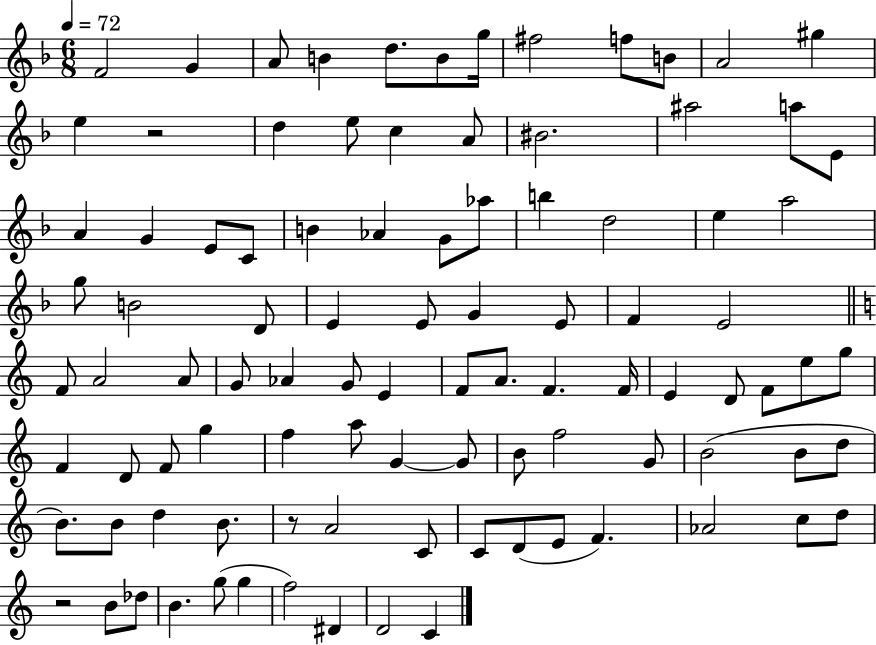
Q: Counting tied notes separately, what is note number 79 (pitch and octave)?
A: C4